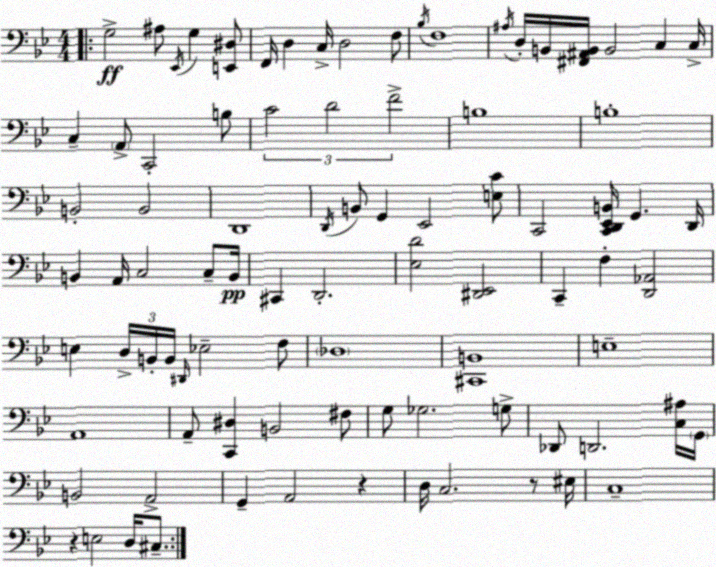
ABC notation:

X:1
T:
M:4/4
L:1/8
K:Bb clef=bass
|: !ff!!accent!G,4 ^A, {/E,,/2} G,2 [=E,,^D,] | F,,/2 D,2 !accent!C,/2 D,4 F, | {/B,/2} F,8 | {/^A,/2} .D,/2 =B,,/2 [^F,,^A,,=B,,]/2 =B,,4 C,2 !accent!C,/2 |
!tenuto!C,2 !accent!A,, .C,,4 =B, | (3C4 D4 !accent!F4 | =B,8 | .=B,8 |
.=B,,4 =B,,4 | D,,8 | {/D,,/2} =B,, G,,2 E,,4 [=E,C] | C,,4 [C,,D,,E,,=B,,]/2 G,,3 D,,/2 |
=B,,2 A,,/2 C,4 !tenuto!C, !pp!=B,,/2 | ^C,,2 .D,,6 | [E,D]4 [^D,,E,,]4 | !tenuto!C,,2 .F,2 [D,,_A,,]4 |
=E,2 (3!accent!D,/2 .=B,,/2 =B,,/2 {^D,,/2} !tenuto!_E,4 F, | _D,8 | [^C,,=B,,]8 | !tenuto!=E,8 |
A,,8 | !tenuto!A,, [C,,^D,]2 =B,,4 ^F, | G, _G,6 !accent!=G, | _D,, =D,,6 [C,^A,]/2 G,,/2 |
=B,,4 !accent!A,,4 | !tenuto!G,,2 A,,4 z2 | D,/2 C,6 z ^E,/2 | !tenuto!C,8 |
z2 =E,4 D,/2 !tenuto!^C,3/2 :|